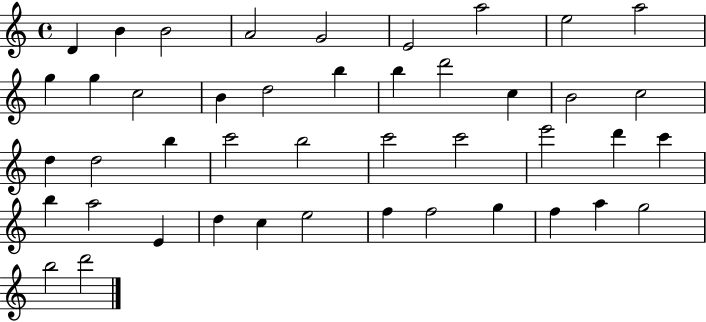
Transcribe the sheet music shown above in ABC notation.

X:1
T:
M:C
L:1/8
K:C
D2 B2 B4 | A4 G4 | E4 a4 | e4 a4 |
g2 g2 c4 | B2 d4 b2 | b2 d'4 c2 | B4 c4 |
d2 d4 b2 | c'4 b4 | c'4 c'4 | e'4 d'2 c'2 |
b2 a4 E2 | d2 c2 e4 | f2 f4 g2 | f2 a2 g4 |
b4 d'4 |]